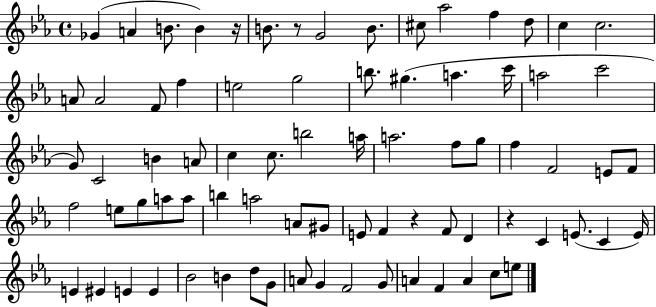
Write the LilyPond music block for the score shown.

{
  \clef treble
  \time 4/4
  \defaultTimeSignature
  \key ees \major
  ges'4( a'4 b'8. b'4) r16 | b'8. r8 g'2 b'8. | cis''8 aes''2 f''4 d''8 | c''4 c''2. | \break a'8 a'2 f'8 f''4 | e''2 g''2 | b''8. gis''4.( a''4. c'''16 | a''2 c'''2 | \break g'8) c'2 b'4 a'8 | c''4 c''8. b''2 a''16 | a''2. f''8 g''8 | f''4 f'2 e'8 f'8 | \break f''2 e''8 g''8 a''8 a''8 | b''4 a''2 a'8 gis'8 | e'8 f'4 r4 f'8 d'4 | r4 c'4 e'8.( c'4 e'16) | \break e'4 eis'4 e'4 e'4 | bes'2 b'4 d''8 g'8 | a'8 g'4 f'2 g'8 | a'4 f'4 a'4 c''8 e''8 | \break \bar "|."
}